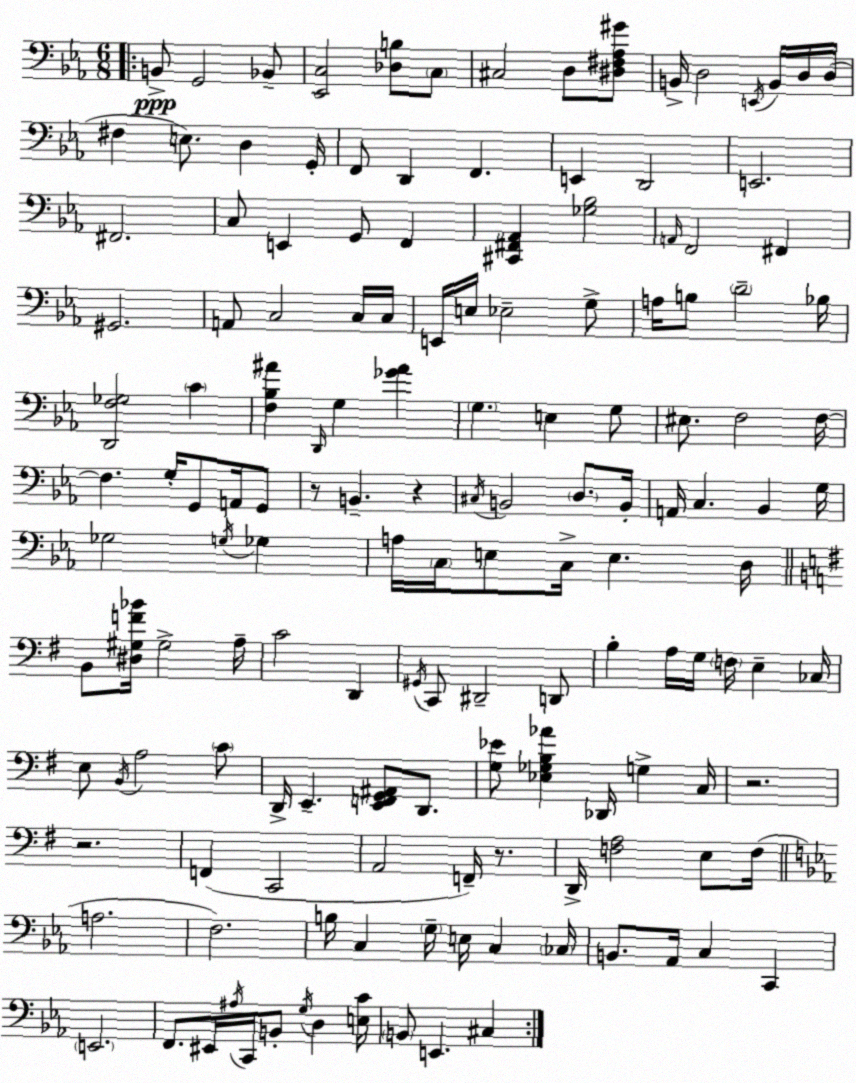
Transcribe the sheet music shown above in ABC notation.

X:1
T:
M:6/8
L:1/8
K:Cm clef=bass
|: !ppp!!accent!=B,, G,,4 !tenuto!_B,, | [E,,C,]4 [_D,=B,] C, | ^C,4 D, [^D,^F,A,^G] | !accent!=B,,/2 D,4 {/=E,,/2} =B,,/2 D,/2 (D,/2 |
^F,2 =E,3/2) D,2 .G,,/2 | F,, D,,2 F,,3 | =E,,2 D,,4 | =E,,6 |
^F,,6 | C, =E,,2 G,, F,,2 | [^C,,^F,,A,,]2 [_G,B,]4 | {=A,,/2} F,,4 ^F,,2 |
^G,,6 | =A,, C,4 C,/2 C,/2 | =E,,/2 =E,/2 !tenuto!_E,4 !accent!G, | =A,/2 =B, !tenuto!D4 _B,/2 |
[D,,F,_G,]4 C2 | [F,B,^A]2 {D,,/2} G,2 [_G^A]2 | G,3 =E,2 G, | ^E,3/2 F,4 F,/2- |
F,3 .G,/2 G,, =A,,/2 G,, | z !tenuto!=B,,3 z2 | {/^C,/2} =B,,4 D,3/2 .=B,,/2 | =A,,/2 C,3 B,,2 G,/2 |
_G,4 {/=G,/2} _G,2 | =A,/2 C,/2 =E, !accent!C,/2 =E,3 D,/2 ||
K:Em clef=bass
B,, [^D,^G,=F_B]/2 !accent!^G,4 !tenuto!A,/2 | C4 D,,2 | {/^G,,/2} C,, !tenuto!^D,,4 =D,, | .B,2 A,/2 G,/2 =F,/2 !tenuto!E,2 _C,/2 |
E, {/B,,/2} A,4 C | !accent!D,,/2 !tenuto!E,,3 [E,,=F,,G,,^A,,] D,,3/2 | [G,_E] [_E,_G,B,_A]2 _D,,/2 !accent!=G,2 C,/2 | z6 |
z6 | (=F,,2 C,,4 | A,,4 !tenuto!=F,,/2) z3/2 | !accent!D,,/2 [=F,A,]4 E, (=F,/2 ||
K:Eb clef=bass
=A,6 | F,6) | =B,/2 C,2 !tenuto!G,/2 =E,/2 C,2 _C,/2 | =B,,3/2 A,,/2 C,2 C,,2 |
=E,,6 | F,,3/2 ^E,,/2 {/^A,/2} C,,/2 .=B,, {/G,/2} D,2 [=E,C]/2 | =B,, =E,,3 ^C,2 :|